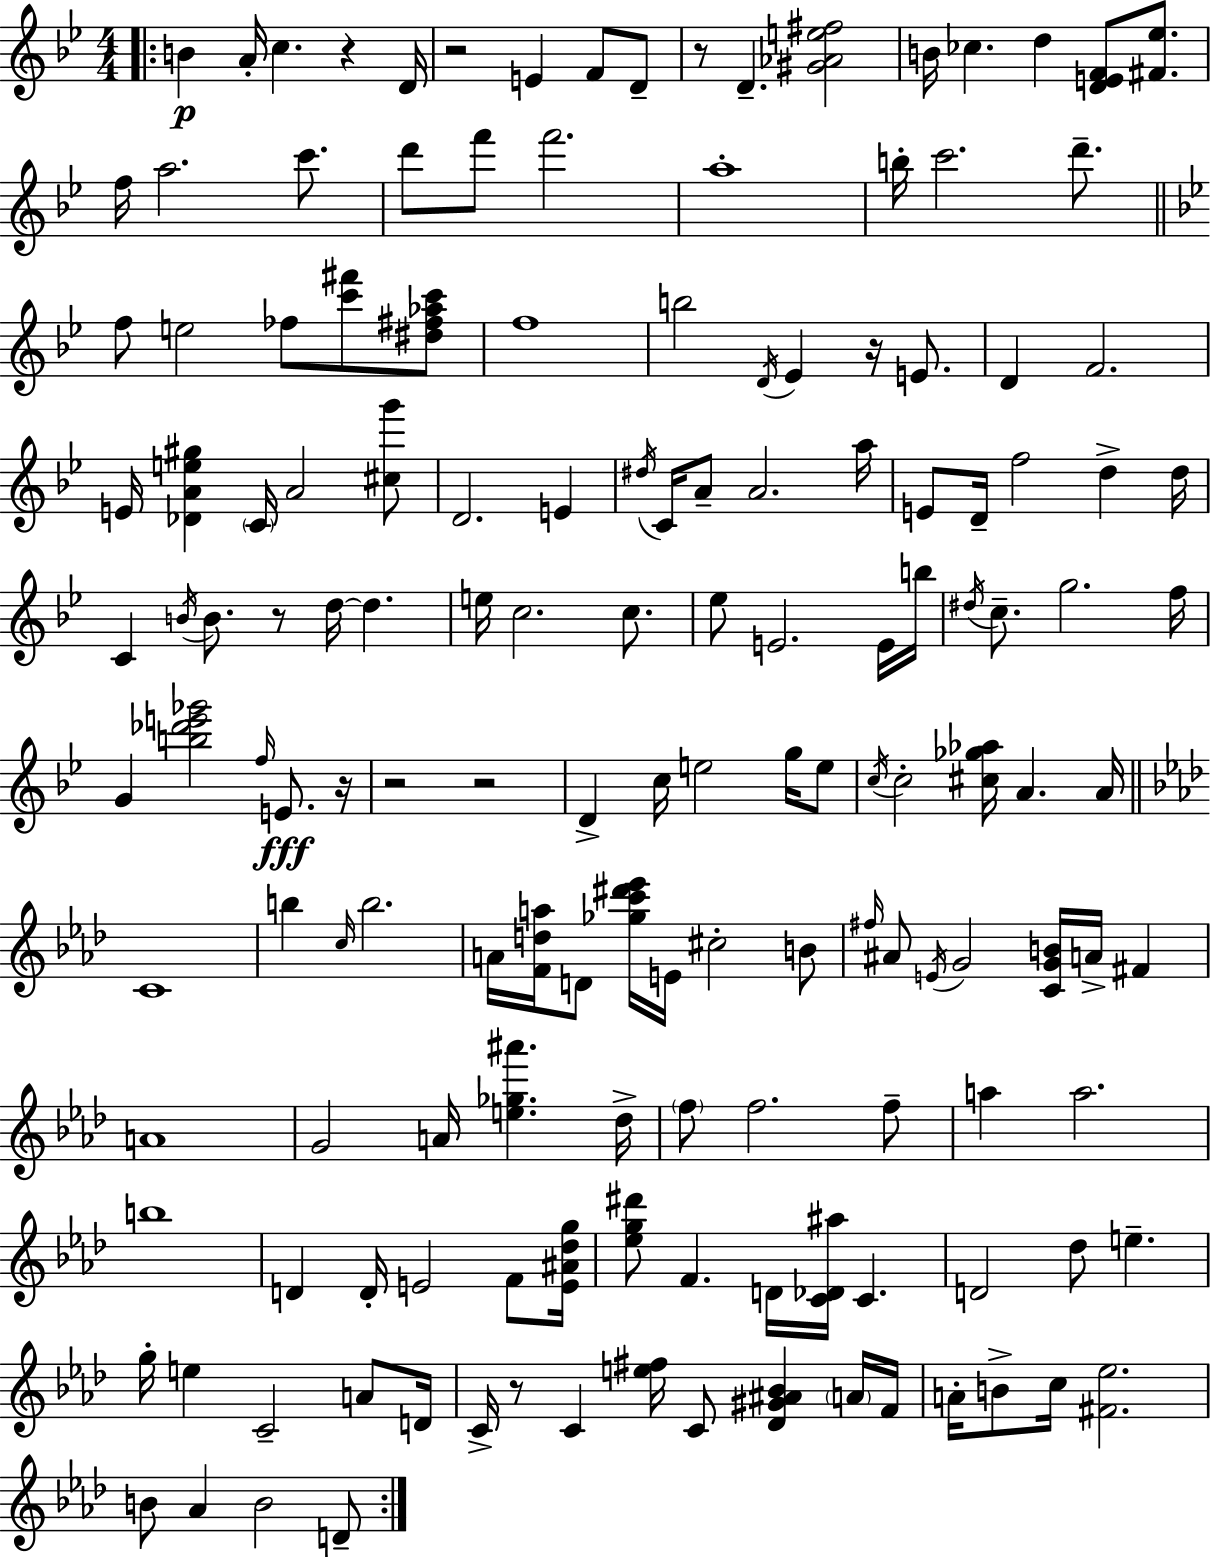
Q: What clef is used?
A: treble